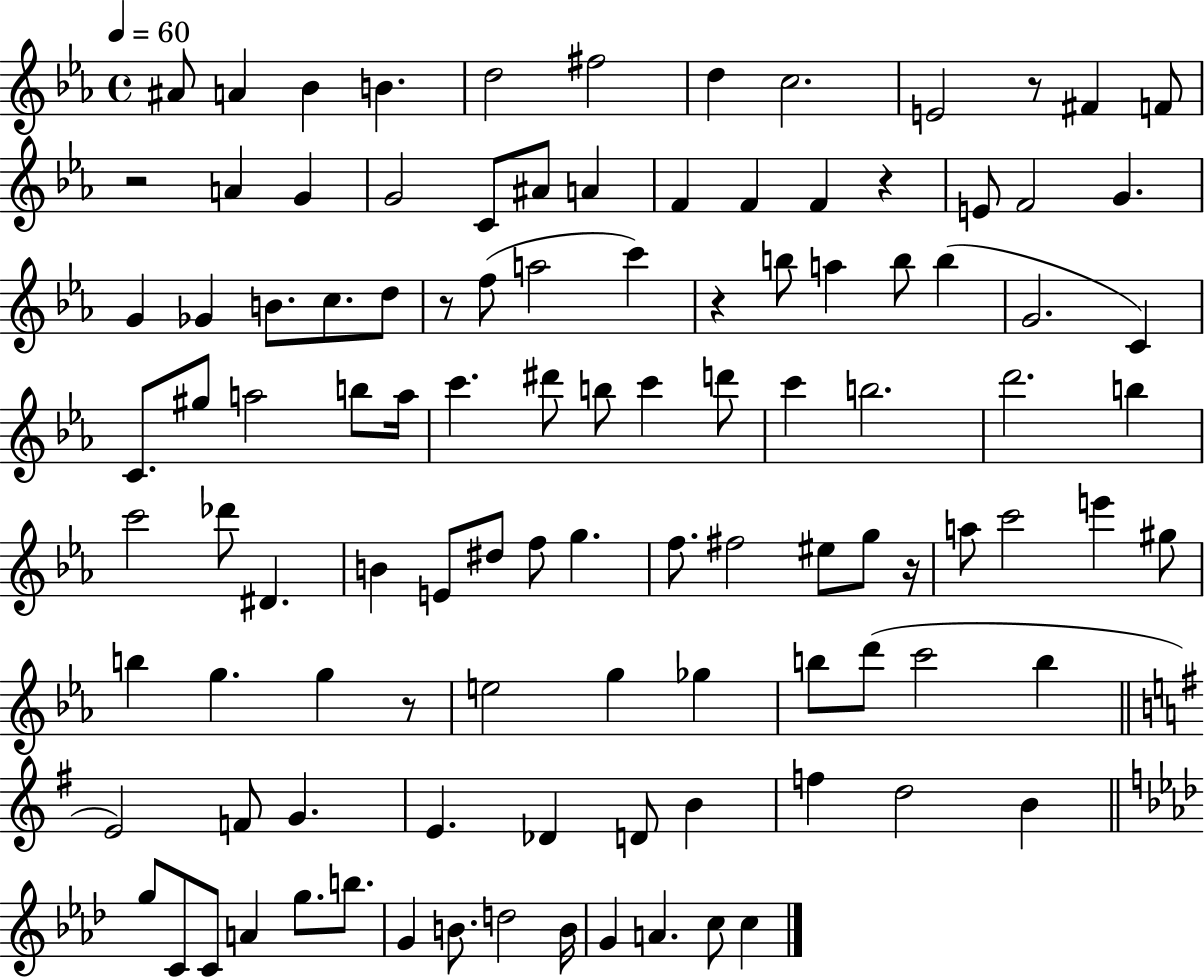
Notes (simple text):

A#4/e A4/q Bb4/q B4/q. D5/h F#5/h D5/q C5/h. E4/h R/e F#4/q F4/e R/h A4/q G4/q G4/h C4/e A#4/e A4/q F4/q F4/q F4/q R/q E4/e F4/h G4/q. G4/q Gb4/q B4/e. C5/e. D5/e R/e F5/e A5/h C6/q R/q B5/e A5/q B5/e B5/q G4/h. C4/q C4/e. G#5/e A5/h B5/e A5/s C6/q. D#6/e B5/e C6/q D6/e C6/q B5/h. D6/h. B5/q C6/h Db6/e D#4/q. B4/q E4/e D#5/e F5/e G5/q. F5/e. F#5/h E#5/e G5/e R/s A5/e C6/h E6/q G#5/e B5/q G5/q. G5/q R/e E5/h G5/q Gb5/q B5/e D6/e C6/h B5/q E4/h F4/e G4/q. E4/q. Db4/q D4/e B4/q F5/q D5/h B4/q G5/e C4/e C4/e A4/q G5/e. B5/e. G4/q B4/e. D5/h B4/s G4/q A4/q. C5/e C5/q